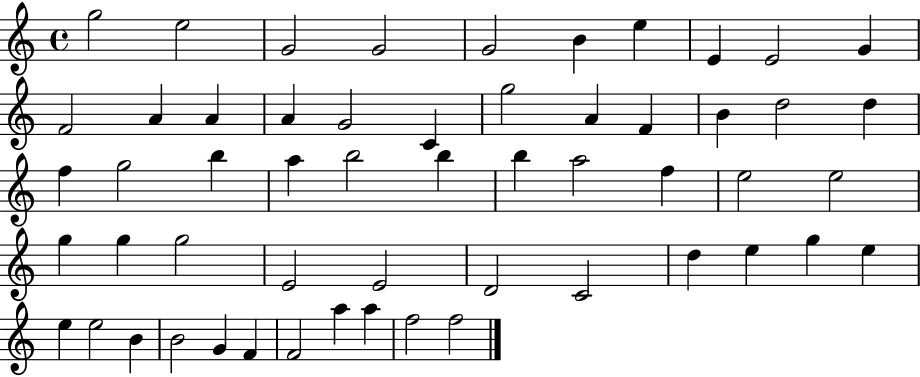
{
  \clef treble
  \time 4/4
  \defaultTimeSignature
  \key c \major
  g''2 e''2 | g'2 g'2 | g'2 b'4 e''4 | e'4 e'2 g'4 | \break f'2 a'4 a'4 | a'4 g'2 c'4 | g''2 a'4 f'4 | b'4 d''2 d''4 | \break f''4 g''2 b''4 | a''4 b''2 b''4 | b''4 a''2 f''4 | e''2 e''2 | \break g''4 g''4 g''2 | e'2 e'2 | d'2 c'2 | d''4 e''4 g''4 e''4 | \break e''4 e''2 b'4 | b'2 g'4 f'4 | f'2 a''4 a''4 | f''2 f''2 | \break \bar "|."
}